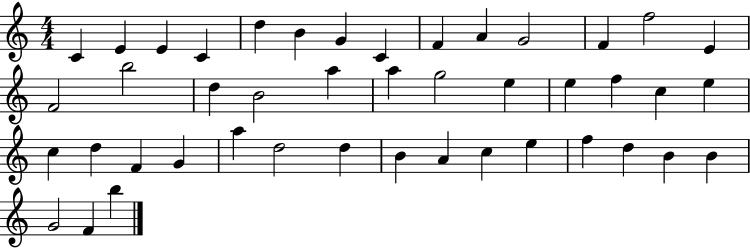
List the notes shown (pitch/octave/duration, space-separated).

C4/q E4/q E4/q C4/q D5/q B4/q G4/q C4/q F4/q A4/q G4/h F4/q F5/h E4/q F4/h B5/h D5/q B4/h A5/q A5/q G5/h E5/q E5/q F5/q C5/q E5/q C5/q D5/q F4/q G4/q A5/q D5/h D5/q B4/q A4/q C5/q E5/q F5/q D5/q B4/q B4/q G4/h F4/q B5/q